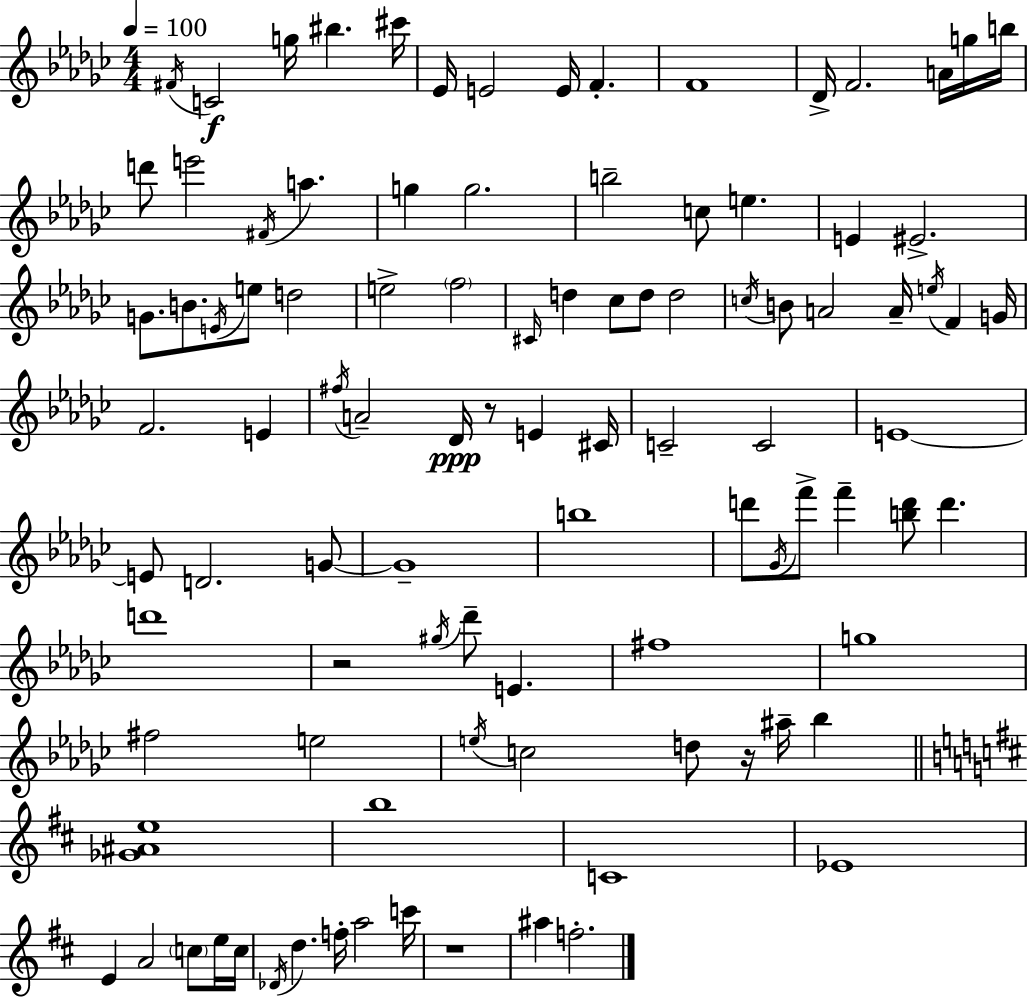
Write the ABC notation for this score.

X:1
T:
M:4/4
L:1/8
Q:1/4=100
K:Ebm
{/^F/2} !f!=C4 =g/2 ^b3 ^c'/2 | E/2 =E4 =E/2 .F3 | F8 | !accent!D/2 F6 =A/2 =g/2 =b/2 |
=d' =e'4 {/^F/2} =a3 | =g2 =g6 | !tenuto!=b4 =c =e3 | =E2 !accent!^E6 |
=G3/2 =B3/2 {/=E/2} =e =d4 | !accent!=e4 f4 | {^C/2} =d2 _c =d =d4 | {/=c/2} =B =A4 !tenuto!=A/2 {/=e/2} F2 =G/2 |
F6 =E2 | {/^f/2} !tenuto!=A4 !ppp!D/2 z =E2 ^C/2 | !tenuto!=C4 =C4 | =E8- |
=E =D6 =G- | !tenuto!=G8 | =b8 | =d' {/G/2} !accent!f' !tenuto!f'2 [=b=d'] =d'3 |
=d'8 | z4 {/^g/2} !tenuto!d' =E3 | ^f8 | =g8 |
^f4 =e4 | {/=e/2} =c4 =d z/2 !tenuto!^a/2 b2 ||
K:D
[_G^Ae]8 | b8 | =C8 | _E8 |
E2 A4 =c e/2 =c/2 | {/_D/2} =d3 .=f/2 a4 =c'/2 | z8 | ^a2 .=f6 |]